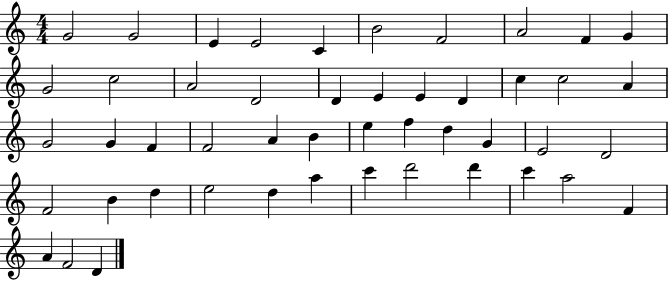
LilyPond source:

{
  \clef treble
  \numericTimeSignature
  \time 4/4
  \key c \major
  g'2 g'2 | e'4 e'2 c'4 | b'2 f'2 | a'2 f'4 g'4 | \break g'2 c''2 | a'2 d'2 | d'4 e'4 e'4 d'4 | c''4 c''2 a'4 | \break g'2 g'4 f'4 | f'2 a'4 b'4 | e''4 f''4 d''4 g'4 | e'2 d'2 | \break f'2 b'4 d''4 | e''2 d''4 a''4 | c'''4 d'''2 d'''4 | c'''4 a''2 f'4 | \break a'4 f'2 d'4 | \bar "|."
}